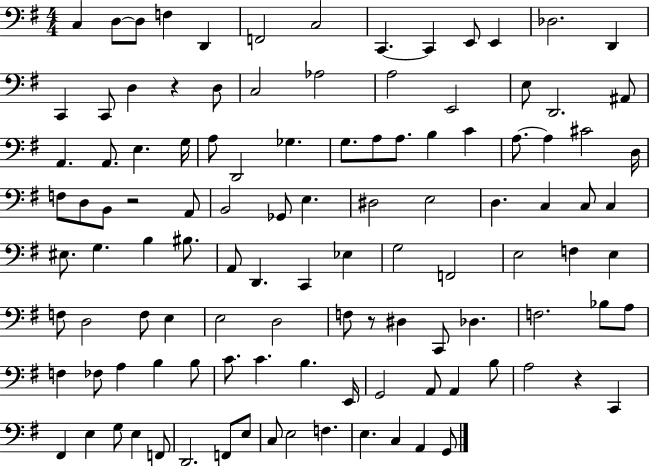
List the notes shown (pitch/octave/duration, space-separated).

C3/q D3/e D3/e F3/q D2/q F2/h C3/h C2/q. C2/q E2/e E2/q Db3/h. D2/q C2/q C2/e D3/q R/q D3/e C3/h Ab3/h A3/h E2/h E3/e D2/h. A#2/e A2/q. A2/e. E3/q. G3/s A3/e D2/h Gb3/q. G3/e. A3/e A3/e. B3/q C4/q A3/e. A3/q C#4/h D3/s F3/e D3/e B2/e R/h A2/e B2/h Gb2/e E3/q. D#3/h E3/h D3/q. C3/q C3/e C3/q E#3/e. G3/q. B3/q B#3/e. A2/e D2/q. C2/q Eb3/q G3/h F2/h E3/h F3/q E3/q F3/e D3/h F3/e E3/q E3/h D3/h F3/e R/e D#3/q C2/e Db3/q. F3/h. Bb3/e A3/e F3/q Fb3/e A3/q B3/q B3/e C4/e. C4/q. B3/q. E2/s G2/h A2/e A2/q B3/e A3/h R/q C2/q F#2/q E3/q G3/e E3/q F2/e D2/h. F2/e E3/e C3/e E3/h F3/q. E3/q. C3/q A2/q G2/e